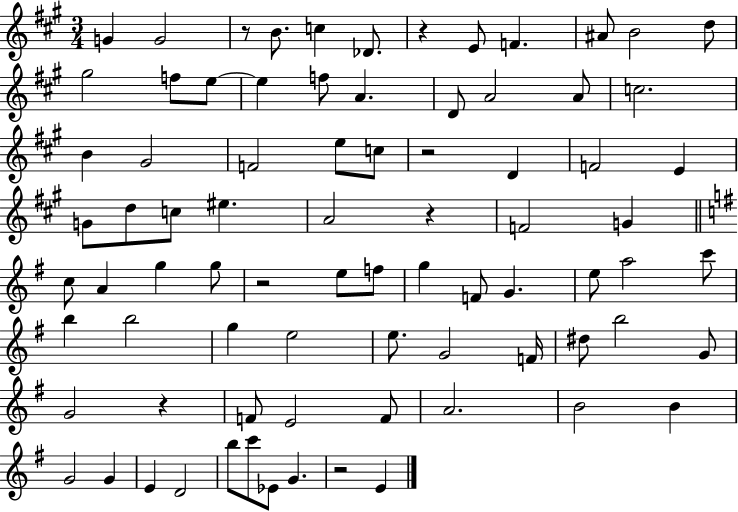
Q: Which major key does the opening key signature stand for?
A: A major